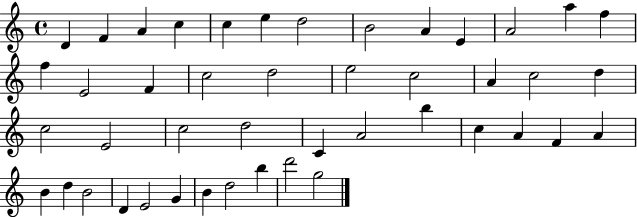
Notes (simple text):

D4/q F4/q A4/q C5/q C5/q E5/q D5/h B4/h A4/q E4/q A4/h A5/q F5/q F5/q E4/h F4/q C5/h D5/h E5/h C5/h A4/q C5/h D5/q C5/h E4/h C5/h D5/h C4/q A4/h B5/q C5/q A4/q F4/q A4/q B4/q D5/q B4/h D4/q E4/h G4/q B4/q D5/h B5/q D6/h G5/h